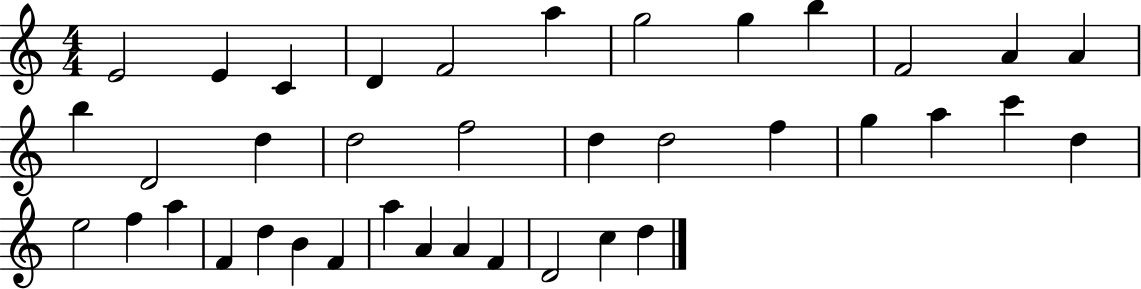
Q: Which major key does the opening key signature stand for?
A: C major